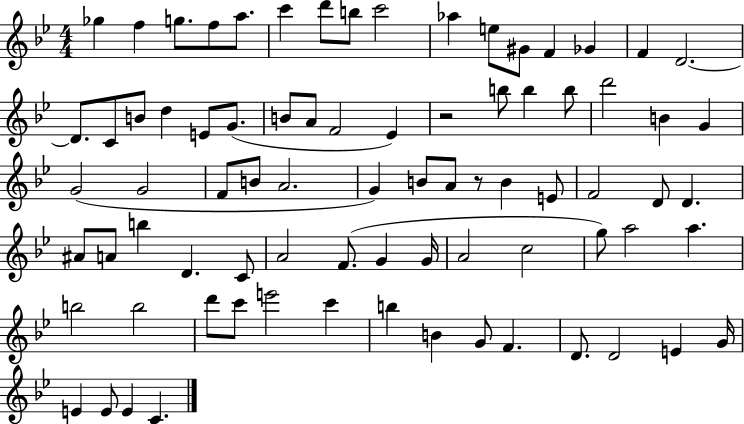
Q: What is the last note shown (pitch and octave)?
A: C4